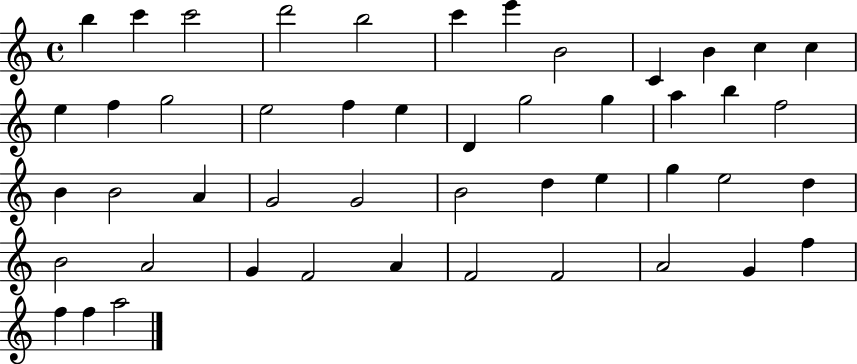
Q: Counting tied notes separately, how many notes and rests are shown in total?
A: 48